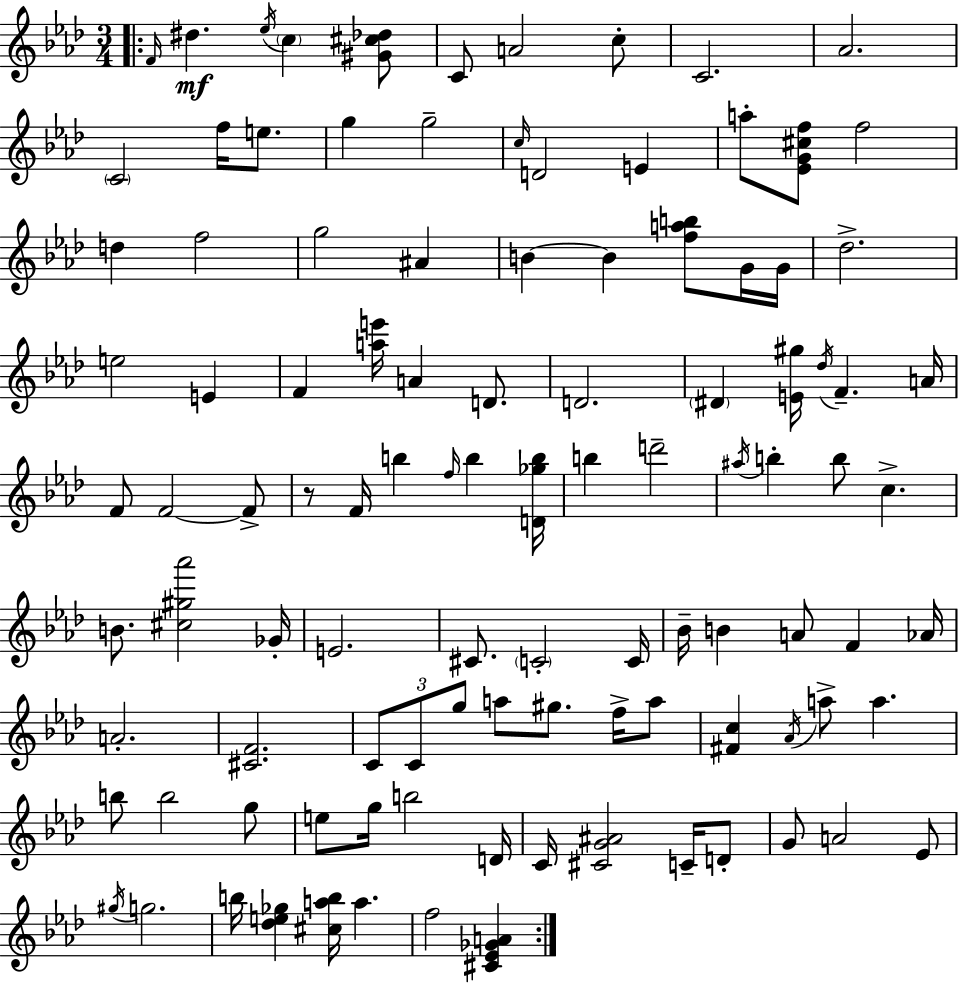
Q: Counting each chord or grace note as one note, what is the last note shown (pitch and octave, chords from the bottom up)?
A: [C#4,Eb4,Gb4,A4]